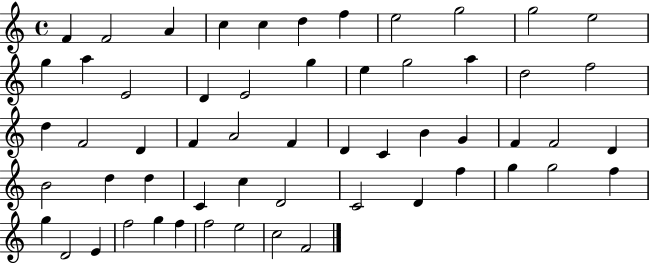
F4/q F4/h A4/q C5/q C5/q D5/q F5/q E5/h G5/h G5/h E5/h G5/q A5/q E4/h D4/q E4/h G5/q E5/q G5/h A5/q D5/h F5/h D5/q F4/h D4/q F4/q A4/h F4/q D4/q C4/q B4/q G4/q F4/q F4/h D4/q B4/h D5/q D5/q C4/q C5/q D4/h C4/h D4/q F5/q G5/q G5/h F5/q G5/q D4/h E4/q F5/h G5/q F5/q F5/h E5/h C5/h F4/h